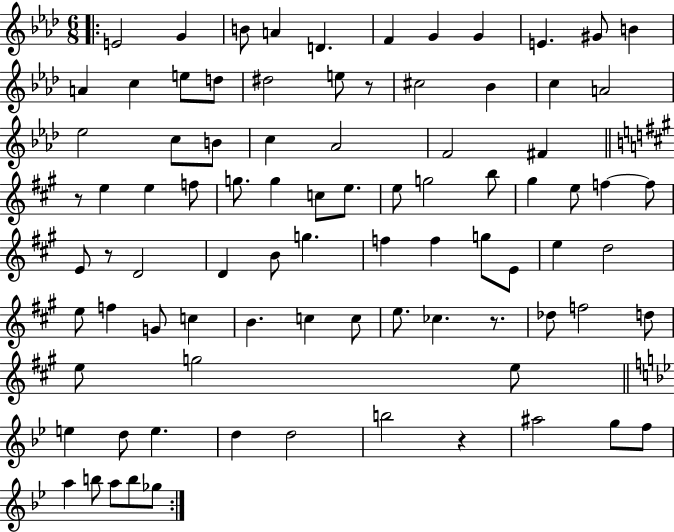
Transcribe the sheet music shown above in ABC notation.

X:1
T:
M:6/8
L:1/8
K:Ab
|: =E4 G2 | =B =A2 =D3 | F2 G2 G2 | =E3 ^G =B2 |
=A2 c2 =e =d | ^d4 =e z | ^c4 B2 | c2 =A4 |
e4 c =B | c2 A4 | F4 ^F2 ||
K:A
z e2 e2 =f | =g3/2 =g2 =c e3/2 | e =g4 b | g2 e =f2- =f |
E z D4 | D2 B =g3 | =f2 =f2 =g E | e2 d4 |
e =f2 =G =c2 | B3 =c2 =c | e3/2 _c3 z3/2 | _d =f4 =d |
e =g4 e ||
K:Bb
=e2 d =e3 | d2 d4 | =b4 z2 | ^a4 g f |
a2 =b a =b _g :|